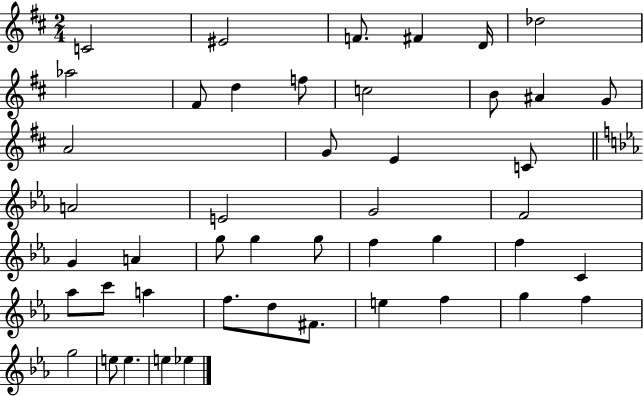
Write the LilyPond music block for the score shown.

{
  \clef treble
  \numericTimeSignature
  \time 2/4
  \key d \major
  c'2 | eis'2 | f'8. fis'4 d'16 | des''2 | \break aes''2 | fis'8 d''4 f''8 | c''2 | b'8 ais'4 g'8 | \break a'2 | g'8 e'4 c'8 | \bar "||" \break \key ees \major a'2 | e'2 | g'2 | f'2 | \break g'4 a'4 | g''8 g''4 g''8 | f''4 g''4 | f''4 c'4 | \break aes''8 c'''8 a''4 | f''8. d''8 fis'8. | e''4 f''4 | g''4 f''4 | \break g''2 | e''8 e''4. | e''4 ees''4 | \bar "|."
}